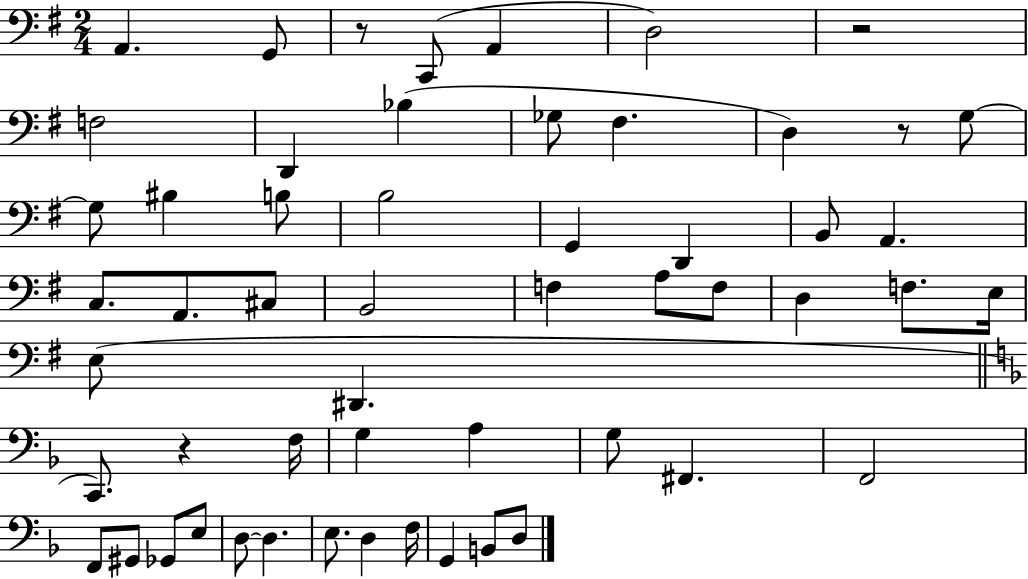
A2/q. G2/e R/e C2/e A2/q D3/h R/h F3/h D2/q Bb3/q Gb3/e F#3/q. D3/q R/e G3/e G3/e B#3/q B3/e B3/h G2/q D2/q B2/e A2/q. C3/e. A2/e. C#3/e B2/h F3/q A3/e F3/e D3/q F3/e. E3/s E3/e D#2/q. C2/e. R/q F3/s G3/q A3/q G3/e F#2/q. F2/h F2/e G#2/e Gb2/e E3/e D3/e D3/q. E3/e. D3/q F3/s G2/q B2/e D3/e